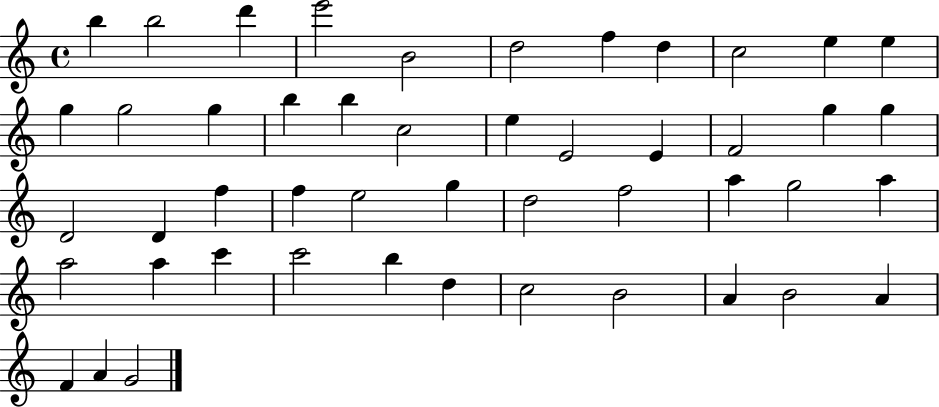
{
  \clef treble
  \time 4/4
  \defaultTimeSignature
  \key c \major
  b''4 b''2 d'''4 | e'''2 b'2 | d''2 f''4 d''4 | c''2 e''4 e''4 | \break g''4 g''2 g''4 | b''4 b''4 c''2 | e''4 e'2 e'4 | f'2 g''4 g''4 | \break d'2 d'4 f''4 | f''4 e''2 g''4 | d''2 f''2 | a''4 g''2 a''4 | \break a''2 a''4 c'''4 | c'''2 b''4 d''4 | c''2 b'2 | a'4 b'2 a'4 | \break f'4 a'4 g'2 | \bar "|."
}